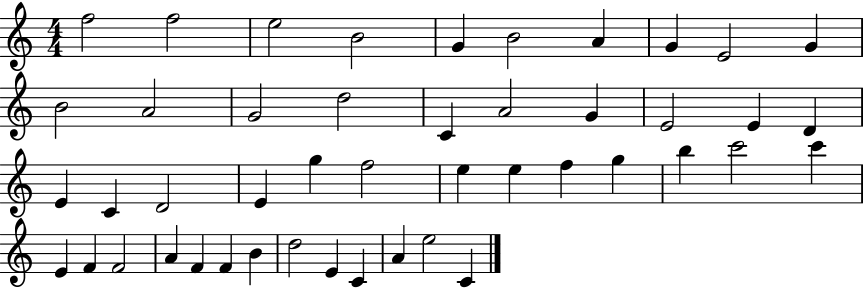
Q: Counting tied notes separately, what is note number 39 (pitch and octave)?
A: F4